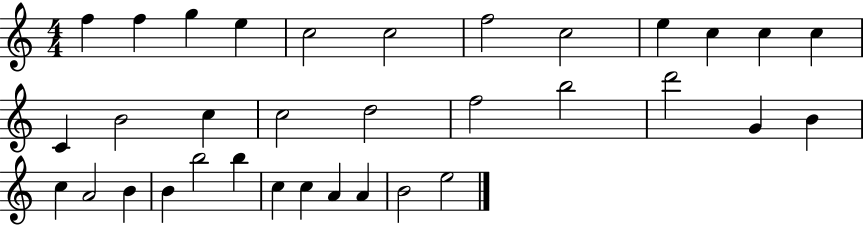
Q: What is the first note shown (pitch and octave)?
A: F5